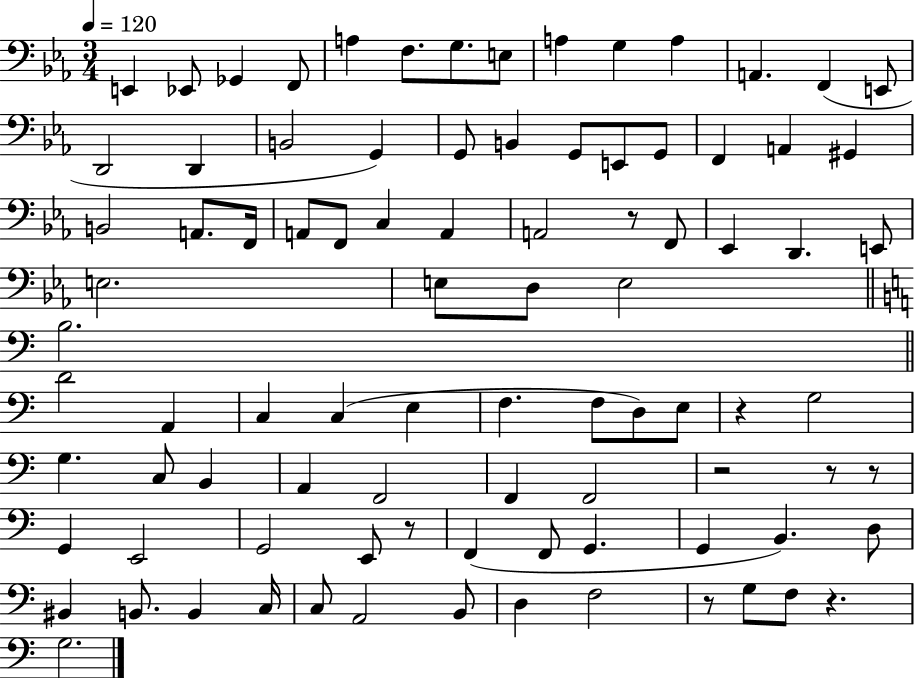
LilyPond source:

{
  \clef bass
  \numericTimeSignature
  \time 3/4
  \key ees \major
  \tempo 4 = 120
  e,4 ees,8 ges,4 f,8 | a4 f8. g8. e8 | a4 g4 a4 | a,4. f,4( e,8 | \break d,2 d,4 | b,2 g,4) | g,8 b,4 g,8 e,8 g,8 | f,4 a,4 gis,4 | \break b,2 a,8. f,16 | a,8 f,8 c4 a,4 | a,2 r8 f,8 | ees,4 d,4. e,8 | \break e2. | e8 d8 e2 | \bar "||" \break \key a \minor b2. | \bar "||" \break \key a \minor d'2 a,4 | c4 c4( e4 | f4. f8 d8) e8 | r4 g2 | \break g4. c8 b,4 | a,4 f,2 | f,4 f,2 | r2 r8 r8 | \break g,4 e,2 | g,2 e,8 r8 | f,4( f,8 g,4. | g,4 b,4.) d8 | \break bis,4 b,8. b,4 c16 | c8 a,2 b,8 | d4 f2 | r8 g8 f8 r4. | \break g2. | \bar "|."
}